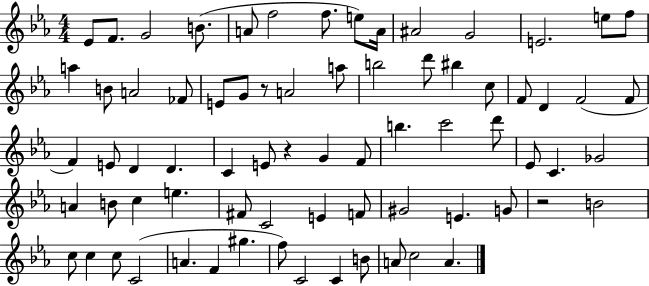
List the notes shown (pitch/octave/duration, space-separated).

Eb4/e F4/e. G4/h B4/e. A4/e F5/h F5/e. E5/e A4/s A#4/h G4/h E4/h. E5/e F5/e A5/q B4/e A4/h Fb4/e E4/e G4/e R/e A4/h A5/e B5/h D6/e B#5/q C5/e F4/e D4/q F4/h F4/e F4/q E4/e D4/q D4/q. C4/q E4/e R/q G4/q F4/e B5/q. C6/h D6/e Eb4/e C4/q. Gb4/h A4/q B4/e C5/q E5/q. F#4/e C4/h E4/q F4/e G#4/h E4/q. G4/e R/h B4/h C5/e C5/q C5/e C4/h A4/q. F4/q G#5/q. F5/e C4/h C4/q B4/e A4/e C5/h A4/q.